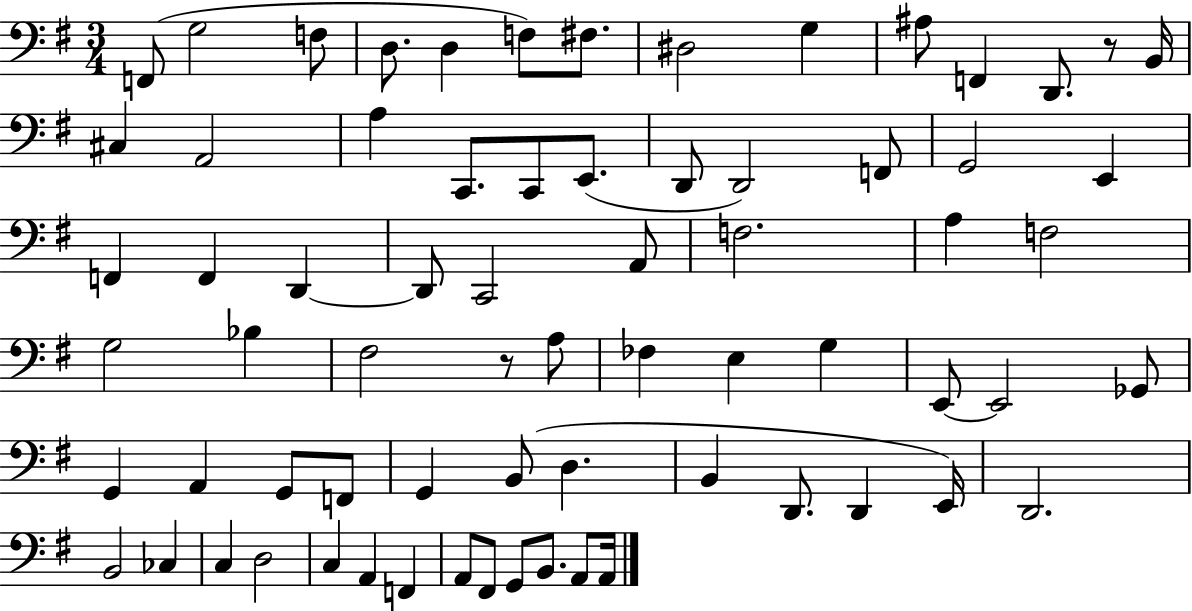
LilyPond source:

{
  \clef bass
  \numericTimeSignature
  \time 3/4
  \key g \major
  f,8( g2 f8 | d8. d4 f8) fis8. | dis2 g4 | ais8 f,4 d,8. r8 b,16 | \break cis4 a,2 | a4 c,8. c,8 e,8.( | d,8 d,2) f,8 | g,2 e,4 | \break f,4 f,4 d,4~ | d,8 c,2 a,8 | f2. | a4 f2 | \break g2 bes4 | fis2 r8 a8 | fes4 e4 g4 | e,8~ e,2 ges,8 | \break g,4 a,4 g,8 f,8 | g,4 b,8( d4. | b,4 d,8. d,4 e,16) | d,2. | \break b,2 ces4 | c4 d2 | c4 a,4 f,4 | a,8 fis,8 g,8 b,8. a,8 a,16 | \break \bar "|."
}